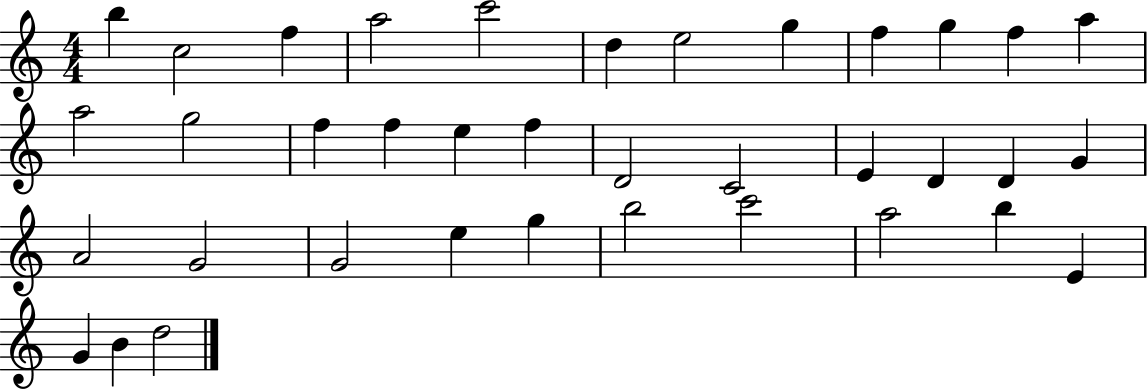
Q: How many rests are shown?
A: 0